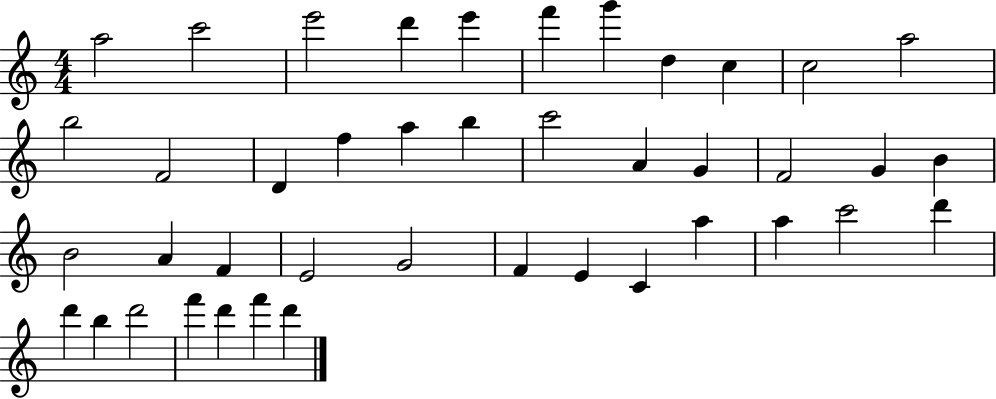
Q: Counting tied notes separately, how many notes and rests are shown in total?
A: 42